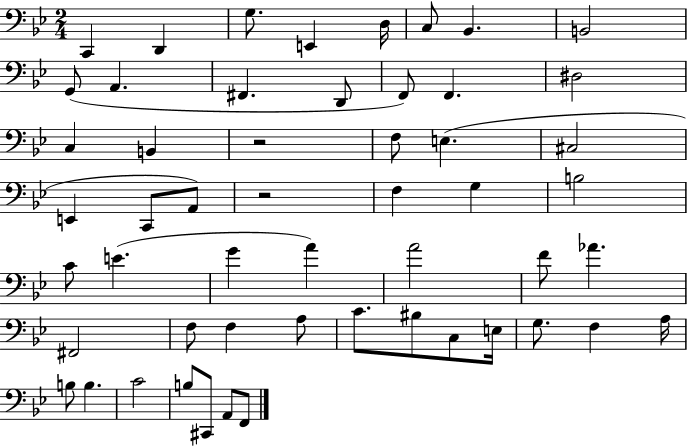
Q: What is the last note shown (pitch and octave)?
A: F2